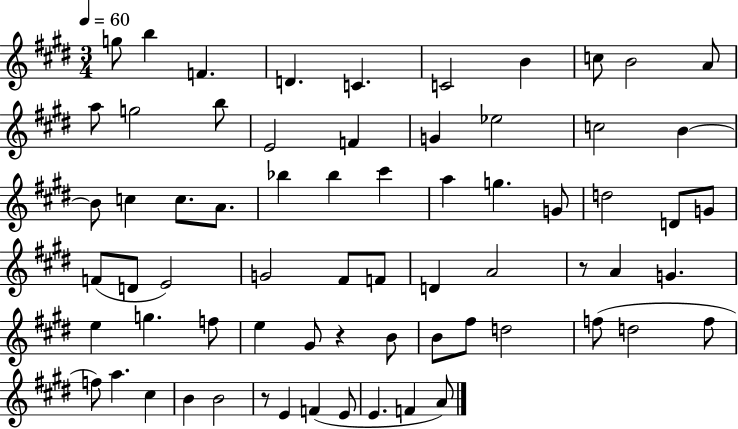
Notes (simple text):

G5/e B5/q F4/q. D4/q. C4/q. C4/h B4/q C5/e B4/h A4/e A5/e G5/h B5/e E4/h F4/q G4/q Eb5/h C5/h B4/q B4/e C5/q C5/e. A4/e. Bb5/q Bb5/q C#6/q A5/q G5/q. G4/e D5/h D4/e G4/e F4/e D4/e E4/h G4/h F#4/e F4/e D4/q A4/h R/e A4/q G4/q. E5/q G5/q. F5/e E5/q G#4/e R/q B4/e B4/e F#5/e D5/h F5/e D5/h F5/e F5/e A5/q. C#5/q B4/q B4/h R/e E4/q F4/q E4/e E4/q. F4/q A4/e